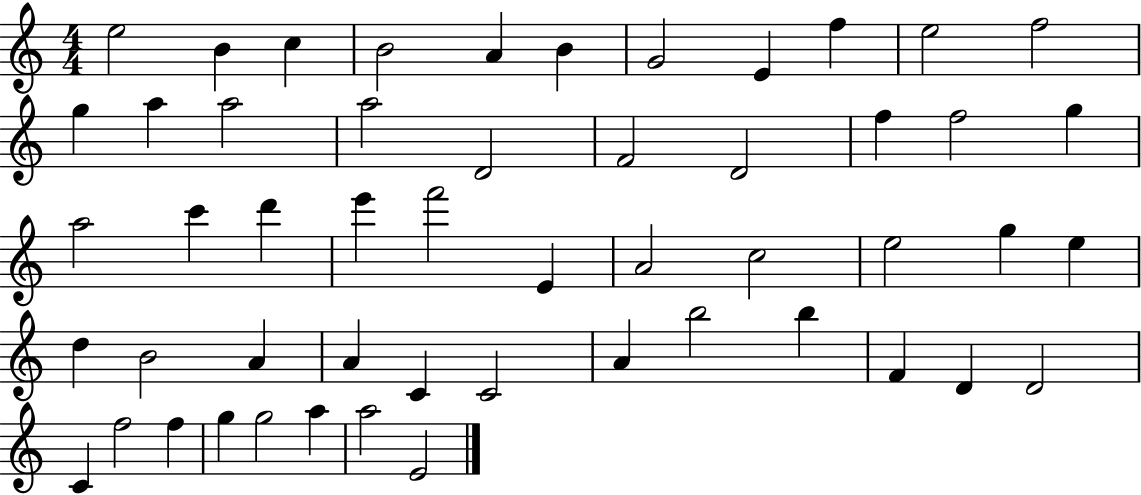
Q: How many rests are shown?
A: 0